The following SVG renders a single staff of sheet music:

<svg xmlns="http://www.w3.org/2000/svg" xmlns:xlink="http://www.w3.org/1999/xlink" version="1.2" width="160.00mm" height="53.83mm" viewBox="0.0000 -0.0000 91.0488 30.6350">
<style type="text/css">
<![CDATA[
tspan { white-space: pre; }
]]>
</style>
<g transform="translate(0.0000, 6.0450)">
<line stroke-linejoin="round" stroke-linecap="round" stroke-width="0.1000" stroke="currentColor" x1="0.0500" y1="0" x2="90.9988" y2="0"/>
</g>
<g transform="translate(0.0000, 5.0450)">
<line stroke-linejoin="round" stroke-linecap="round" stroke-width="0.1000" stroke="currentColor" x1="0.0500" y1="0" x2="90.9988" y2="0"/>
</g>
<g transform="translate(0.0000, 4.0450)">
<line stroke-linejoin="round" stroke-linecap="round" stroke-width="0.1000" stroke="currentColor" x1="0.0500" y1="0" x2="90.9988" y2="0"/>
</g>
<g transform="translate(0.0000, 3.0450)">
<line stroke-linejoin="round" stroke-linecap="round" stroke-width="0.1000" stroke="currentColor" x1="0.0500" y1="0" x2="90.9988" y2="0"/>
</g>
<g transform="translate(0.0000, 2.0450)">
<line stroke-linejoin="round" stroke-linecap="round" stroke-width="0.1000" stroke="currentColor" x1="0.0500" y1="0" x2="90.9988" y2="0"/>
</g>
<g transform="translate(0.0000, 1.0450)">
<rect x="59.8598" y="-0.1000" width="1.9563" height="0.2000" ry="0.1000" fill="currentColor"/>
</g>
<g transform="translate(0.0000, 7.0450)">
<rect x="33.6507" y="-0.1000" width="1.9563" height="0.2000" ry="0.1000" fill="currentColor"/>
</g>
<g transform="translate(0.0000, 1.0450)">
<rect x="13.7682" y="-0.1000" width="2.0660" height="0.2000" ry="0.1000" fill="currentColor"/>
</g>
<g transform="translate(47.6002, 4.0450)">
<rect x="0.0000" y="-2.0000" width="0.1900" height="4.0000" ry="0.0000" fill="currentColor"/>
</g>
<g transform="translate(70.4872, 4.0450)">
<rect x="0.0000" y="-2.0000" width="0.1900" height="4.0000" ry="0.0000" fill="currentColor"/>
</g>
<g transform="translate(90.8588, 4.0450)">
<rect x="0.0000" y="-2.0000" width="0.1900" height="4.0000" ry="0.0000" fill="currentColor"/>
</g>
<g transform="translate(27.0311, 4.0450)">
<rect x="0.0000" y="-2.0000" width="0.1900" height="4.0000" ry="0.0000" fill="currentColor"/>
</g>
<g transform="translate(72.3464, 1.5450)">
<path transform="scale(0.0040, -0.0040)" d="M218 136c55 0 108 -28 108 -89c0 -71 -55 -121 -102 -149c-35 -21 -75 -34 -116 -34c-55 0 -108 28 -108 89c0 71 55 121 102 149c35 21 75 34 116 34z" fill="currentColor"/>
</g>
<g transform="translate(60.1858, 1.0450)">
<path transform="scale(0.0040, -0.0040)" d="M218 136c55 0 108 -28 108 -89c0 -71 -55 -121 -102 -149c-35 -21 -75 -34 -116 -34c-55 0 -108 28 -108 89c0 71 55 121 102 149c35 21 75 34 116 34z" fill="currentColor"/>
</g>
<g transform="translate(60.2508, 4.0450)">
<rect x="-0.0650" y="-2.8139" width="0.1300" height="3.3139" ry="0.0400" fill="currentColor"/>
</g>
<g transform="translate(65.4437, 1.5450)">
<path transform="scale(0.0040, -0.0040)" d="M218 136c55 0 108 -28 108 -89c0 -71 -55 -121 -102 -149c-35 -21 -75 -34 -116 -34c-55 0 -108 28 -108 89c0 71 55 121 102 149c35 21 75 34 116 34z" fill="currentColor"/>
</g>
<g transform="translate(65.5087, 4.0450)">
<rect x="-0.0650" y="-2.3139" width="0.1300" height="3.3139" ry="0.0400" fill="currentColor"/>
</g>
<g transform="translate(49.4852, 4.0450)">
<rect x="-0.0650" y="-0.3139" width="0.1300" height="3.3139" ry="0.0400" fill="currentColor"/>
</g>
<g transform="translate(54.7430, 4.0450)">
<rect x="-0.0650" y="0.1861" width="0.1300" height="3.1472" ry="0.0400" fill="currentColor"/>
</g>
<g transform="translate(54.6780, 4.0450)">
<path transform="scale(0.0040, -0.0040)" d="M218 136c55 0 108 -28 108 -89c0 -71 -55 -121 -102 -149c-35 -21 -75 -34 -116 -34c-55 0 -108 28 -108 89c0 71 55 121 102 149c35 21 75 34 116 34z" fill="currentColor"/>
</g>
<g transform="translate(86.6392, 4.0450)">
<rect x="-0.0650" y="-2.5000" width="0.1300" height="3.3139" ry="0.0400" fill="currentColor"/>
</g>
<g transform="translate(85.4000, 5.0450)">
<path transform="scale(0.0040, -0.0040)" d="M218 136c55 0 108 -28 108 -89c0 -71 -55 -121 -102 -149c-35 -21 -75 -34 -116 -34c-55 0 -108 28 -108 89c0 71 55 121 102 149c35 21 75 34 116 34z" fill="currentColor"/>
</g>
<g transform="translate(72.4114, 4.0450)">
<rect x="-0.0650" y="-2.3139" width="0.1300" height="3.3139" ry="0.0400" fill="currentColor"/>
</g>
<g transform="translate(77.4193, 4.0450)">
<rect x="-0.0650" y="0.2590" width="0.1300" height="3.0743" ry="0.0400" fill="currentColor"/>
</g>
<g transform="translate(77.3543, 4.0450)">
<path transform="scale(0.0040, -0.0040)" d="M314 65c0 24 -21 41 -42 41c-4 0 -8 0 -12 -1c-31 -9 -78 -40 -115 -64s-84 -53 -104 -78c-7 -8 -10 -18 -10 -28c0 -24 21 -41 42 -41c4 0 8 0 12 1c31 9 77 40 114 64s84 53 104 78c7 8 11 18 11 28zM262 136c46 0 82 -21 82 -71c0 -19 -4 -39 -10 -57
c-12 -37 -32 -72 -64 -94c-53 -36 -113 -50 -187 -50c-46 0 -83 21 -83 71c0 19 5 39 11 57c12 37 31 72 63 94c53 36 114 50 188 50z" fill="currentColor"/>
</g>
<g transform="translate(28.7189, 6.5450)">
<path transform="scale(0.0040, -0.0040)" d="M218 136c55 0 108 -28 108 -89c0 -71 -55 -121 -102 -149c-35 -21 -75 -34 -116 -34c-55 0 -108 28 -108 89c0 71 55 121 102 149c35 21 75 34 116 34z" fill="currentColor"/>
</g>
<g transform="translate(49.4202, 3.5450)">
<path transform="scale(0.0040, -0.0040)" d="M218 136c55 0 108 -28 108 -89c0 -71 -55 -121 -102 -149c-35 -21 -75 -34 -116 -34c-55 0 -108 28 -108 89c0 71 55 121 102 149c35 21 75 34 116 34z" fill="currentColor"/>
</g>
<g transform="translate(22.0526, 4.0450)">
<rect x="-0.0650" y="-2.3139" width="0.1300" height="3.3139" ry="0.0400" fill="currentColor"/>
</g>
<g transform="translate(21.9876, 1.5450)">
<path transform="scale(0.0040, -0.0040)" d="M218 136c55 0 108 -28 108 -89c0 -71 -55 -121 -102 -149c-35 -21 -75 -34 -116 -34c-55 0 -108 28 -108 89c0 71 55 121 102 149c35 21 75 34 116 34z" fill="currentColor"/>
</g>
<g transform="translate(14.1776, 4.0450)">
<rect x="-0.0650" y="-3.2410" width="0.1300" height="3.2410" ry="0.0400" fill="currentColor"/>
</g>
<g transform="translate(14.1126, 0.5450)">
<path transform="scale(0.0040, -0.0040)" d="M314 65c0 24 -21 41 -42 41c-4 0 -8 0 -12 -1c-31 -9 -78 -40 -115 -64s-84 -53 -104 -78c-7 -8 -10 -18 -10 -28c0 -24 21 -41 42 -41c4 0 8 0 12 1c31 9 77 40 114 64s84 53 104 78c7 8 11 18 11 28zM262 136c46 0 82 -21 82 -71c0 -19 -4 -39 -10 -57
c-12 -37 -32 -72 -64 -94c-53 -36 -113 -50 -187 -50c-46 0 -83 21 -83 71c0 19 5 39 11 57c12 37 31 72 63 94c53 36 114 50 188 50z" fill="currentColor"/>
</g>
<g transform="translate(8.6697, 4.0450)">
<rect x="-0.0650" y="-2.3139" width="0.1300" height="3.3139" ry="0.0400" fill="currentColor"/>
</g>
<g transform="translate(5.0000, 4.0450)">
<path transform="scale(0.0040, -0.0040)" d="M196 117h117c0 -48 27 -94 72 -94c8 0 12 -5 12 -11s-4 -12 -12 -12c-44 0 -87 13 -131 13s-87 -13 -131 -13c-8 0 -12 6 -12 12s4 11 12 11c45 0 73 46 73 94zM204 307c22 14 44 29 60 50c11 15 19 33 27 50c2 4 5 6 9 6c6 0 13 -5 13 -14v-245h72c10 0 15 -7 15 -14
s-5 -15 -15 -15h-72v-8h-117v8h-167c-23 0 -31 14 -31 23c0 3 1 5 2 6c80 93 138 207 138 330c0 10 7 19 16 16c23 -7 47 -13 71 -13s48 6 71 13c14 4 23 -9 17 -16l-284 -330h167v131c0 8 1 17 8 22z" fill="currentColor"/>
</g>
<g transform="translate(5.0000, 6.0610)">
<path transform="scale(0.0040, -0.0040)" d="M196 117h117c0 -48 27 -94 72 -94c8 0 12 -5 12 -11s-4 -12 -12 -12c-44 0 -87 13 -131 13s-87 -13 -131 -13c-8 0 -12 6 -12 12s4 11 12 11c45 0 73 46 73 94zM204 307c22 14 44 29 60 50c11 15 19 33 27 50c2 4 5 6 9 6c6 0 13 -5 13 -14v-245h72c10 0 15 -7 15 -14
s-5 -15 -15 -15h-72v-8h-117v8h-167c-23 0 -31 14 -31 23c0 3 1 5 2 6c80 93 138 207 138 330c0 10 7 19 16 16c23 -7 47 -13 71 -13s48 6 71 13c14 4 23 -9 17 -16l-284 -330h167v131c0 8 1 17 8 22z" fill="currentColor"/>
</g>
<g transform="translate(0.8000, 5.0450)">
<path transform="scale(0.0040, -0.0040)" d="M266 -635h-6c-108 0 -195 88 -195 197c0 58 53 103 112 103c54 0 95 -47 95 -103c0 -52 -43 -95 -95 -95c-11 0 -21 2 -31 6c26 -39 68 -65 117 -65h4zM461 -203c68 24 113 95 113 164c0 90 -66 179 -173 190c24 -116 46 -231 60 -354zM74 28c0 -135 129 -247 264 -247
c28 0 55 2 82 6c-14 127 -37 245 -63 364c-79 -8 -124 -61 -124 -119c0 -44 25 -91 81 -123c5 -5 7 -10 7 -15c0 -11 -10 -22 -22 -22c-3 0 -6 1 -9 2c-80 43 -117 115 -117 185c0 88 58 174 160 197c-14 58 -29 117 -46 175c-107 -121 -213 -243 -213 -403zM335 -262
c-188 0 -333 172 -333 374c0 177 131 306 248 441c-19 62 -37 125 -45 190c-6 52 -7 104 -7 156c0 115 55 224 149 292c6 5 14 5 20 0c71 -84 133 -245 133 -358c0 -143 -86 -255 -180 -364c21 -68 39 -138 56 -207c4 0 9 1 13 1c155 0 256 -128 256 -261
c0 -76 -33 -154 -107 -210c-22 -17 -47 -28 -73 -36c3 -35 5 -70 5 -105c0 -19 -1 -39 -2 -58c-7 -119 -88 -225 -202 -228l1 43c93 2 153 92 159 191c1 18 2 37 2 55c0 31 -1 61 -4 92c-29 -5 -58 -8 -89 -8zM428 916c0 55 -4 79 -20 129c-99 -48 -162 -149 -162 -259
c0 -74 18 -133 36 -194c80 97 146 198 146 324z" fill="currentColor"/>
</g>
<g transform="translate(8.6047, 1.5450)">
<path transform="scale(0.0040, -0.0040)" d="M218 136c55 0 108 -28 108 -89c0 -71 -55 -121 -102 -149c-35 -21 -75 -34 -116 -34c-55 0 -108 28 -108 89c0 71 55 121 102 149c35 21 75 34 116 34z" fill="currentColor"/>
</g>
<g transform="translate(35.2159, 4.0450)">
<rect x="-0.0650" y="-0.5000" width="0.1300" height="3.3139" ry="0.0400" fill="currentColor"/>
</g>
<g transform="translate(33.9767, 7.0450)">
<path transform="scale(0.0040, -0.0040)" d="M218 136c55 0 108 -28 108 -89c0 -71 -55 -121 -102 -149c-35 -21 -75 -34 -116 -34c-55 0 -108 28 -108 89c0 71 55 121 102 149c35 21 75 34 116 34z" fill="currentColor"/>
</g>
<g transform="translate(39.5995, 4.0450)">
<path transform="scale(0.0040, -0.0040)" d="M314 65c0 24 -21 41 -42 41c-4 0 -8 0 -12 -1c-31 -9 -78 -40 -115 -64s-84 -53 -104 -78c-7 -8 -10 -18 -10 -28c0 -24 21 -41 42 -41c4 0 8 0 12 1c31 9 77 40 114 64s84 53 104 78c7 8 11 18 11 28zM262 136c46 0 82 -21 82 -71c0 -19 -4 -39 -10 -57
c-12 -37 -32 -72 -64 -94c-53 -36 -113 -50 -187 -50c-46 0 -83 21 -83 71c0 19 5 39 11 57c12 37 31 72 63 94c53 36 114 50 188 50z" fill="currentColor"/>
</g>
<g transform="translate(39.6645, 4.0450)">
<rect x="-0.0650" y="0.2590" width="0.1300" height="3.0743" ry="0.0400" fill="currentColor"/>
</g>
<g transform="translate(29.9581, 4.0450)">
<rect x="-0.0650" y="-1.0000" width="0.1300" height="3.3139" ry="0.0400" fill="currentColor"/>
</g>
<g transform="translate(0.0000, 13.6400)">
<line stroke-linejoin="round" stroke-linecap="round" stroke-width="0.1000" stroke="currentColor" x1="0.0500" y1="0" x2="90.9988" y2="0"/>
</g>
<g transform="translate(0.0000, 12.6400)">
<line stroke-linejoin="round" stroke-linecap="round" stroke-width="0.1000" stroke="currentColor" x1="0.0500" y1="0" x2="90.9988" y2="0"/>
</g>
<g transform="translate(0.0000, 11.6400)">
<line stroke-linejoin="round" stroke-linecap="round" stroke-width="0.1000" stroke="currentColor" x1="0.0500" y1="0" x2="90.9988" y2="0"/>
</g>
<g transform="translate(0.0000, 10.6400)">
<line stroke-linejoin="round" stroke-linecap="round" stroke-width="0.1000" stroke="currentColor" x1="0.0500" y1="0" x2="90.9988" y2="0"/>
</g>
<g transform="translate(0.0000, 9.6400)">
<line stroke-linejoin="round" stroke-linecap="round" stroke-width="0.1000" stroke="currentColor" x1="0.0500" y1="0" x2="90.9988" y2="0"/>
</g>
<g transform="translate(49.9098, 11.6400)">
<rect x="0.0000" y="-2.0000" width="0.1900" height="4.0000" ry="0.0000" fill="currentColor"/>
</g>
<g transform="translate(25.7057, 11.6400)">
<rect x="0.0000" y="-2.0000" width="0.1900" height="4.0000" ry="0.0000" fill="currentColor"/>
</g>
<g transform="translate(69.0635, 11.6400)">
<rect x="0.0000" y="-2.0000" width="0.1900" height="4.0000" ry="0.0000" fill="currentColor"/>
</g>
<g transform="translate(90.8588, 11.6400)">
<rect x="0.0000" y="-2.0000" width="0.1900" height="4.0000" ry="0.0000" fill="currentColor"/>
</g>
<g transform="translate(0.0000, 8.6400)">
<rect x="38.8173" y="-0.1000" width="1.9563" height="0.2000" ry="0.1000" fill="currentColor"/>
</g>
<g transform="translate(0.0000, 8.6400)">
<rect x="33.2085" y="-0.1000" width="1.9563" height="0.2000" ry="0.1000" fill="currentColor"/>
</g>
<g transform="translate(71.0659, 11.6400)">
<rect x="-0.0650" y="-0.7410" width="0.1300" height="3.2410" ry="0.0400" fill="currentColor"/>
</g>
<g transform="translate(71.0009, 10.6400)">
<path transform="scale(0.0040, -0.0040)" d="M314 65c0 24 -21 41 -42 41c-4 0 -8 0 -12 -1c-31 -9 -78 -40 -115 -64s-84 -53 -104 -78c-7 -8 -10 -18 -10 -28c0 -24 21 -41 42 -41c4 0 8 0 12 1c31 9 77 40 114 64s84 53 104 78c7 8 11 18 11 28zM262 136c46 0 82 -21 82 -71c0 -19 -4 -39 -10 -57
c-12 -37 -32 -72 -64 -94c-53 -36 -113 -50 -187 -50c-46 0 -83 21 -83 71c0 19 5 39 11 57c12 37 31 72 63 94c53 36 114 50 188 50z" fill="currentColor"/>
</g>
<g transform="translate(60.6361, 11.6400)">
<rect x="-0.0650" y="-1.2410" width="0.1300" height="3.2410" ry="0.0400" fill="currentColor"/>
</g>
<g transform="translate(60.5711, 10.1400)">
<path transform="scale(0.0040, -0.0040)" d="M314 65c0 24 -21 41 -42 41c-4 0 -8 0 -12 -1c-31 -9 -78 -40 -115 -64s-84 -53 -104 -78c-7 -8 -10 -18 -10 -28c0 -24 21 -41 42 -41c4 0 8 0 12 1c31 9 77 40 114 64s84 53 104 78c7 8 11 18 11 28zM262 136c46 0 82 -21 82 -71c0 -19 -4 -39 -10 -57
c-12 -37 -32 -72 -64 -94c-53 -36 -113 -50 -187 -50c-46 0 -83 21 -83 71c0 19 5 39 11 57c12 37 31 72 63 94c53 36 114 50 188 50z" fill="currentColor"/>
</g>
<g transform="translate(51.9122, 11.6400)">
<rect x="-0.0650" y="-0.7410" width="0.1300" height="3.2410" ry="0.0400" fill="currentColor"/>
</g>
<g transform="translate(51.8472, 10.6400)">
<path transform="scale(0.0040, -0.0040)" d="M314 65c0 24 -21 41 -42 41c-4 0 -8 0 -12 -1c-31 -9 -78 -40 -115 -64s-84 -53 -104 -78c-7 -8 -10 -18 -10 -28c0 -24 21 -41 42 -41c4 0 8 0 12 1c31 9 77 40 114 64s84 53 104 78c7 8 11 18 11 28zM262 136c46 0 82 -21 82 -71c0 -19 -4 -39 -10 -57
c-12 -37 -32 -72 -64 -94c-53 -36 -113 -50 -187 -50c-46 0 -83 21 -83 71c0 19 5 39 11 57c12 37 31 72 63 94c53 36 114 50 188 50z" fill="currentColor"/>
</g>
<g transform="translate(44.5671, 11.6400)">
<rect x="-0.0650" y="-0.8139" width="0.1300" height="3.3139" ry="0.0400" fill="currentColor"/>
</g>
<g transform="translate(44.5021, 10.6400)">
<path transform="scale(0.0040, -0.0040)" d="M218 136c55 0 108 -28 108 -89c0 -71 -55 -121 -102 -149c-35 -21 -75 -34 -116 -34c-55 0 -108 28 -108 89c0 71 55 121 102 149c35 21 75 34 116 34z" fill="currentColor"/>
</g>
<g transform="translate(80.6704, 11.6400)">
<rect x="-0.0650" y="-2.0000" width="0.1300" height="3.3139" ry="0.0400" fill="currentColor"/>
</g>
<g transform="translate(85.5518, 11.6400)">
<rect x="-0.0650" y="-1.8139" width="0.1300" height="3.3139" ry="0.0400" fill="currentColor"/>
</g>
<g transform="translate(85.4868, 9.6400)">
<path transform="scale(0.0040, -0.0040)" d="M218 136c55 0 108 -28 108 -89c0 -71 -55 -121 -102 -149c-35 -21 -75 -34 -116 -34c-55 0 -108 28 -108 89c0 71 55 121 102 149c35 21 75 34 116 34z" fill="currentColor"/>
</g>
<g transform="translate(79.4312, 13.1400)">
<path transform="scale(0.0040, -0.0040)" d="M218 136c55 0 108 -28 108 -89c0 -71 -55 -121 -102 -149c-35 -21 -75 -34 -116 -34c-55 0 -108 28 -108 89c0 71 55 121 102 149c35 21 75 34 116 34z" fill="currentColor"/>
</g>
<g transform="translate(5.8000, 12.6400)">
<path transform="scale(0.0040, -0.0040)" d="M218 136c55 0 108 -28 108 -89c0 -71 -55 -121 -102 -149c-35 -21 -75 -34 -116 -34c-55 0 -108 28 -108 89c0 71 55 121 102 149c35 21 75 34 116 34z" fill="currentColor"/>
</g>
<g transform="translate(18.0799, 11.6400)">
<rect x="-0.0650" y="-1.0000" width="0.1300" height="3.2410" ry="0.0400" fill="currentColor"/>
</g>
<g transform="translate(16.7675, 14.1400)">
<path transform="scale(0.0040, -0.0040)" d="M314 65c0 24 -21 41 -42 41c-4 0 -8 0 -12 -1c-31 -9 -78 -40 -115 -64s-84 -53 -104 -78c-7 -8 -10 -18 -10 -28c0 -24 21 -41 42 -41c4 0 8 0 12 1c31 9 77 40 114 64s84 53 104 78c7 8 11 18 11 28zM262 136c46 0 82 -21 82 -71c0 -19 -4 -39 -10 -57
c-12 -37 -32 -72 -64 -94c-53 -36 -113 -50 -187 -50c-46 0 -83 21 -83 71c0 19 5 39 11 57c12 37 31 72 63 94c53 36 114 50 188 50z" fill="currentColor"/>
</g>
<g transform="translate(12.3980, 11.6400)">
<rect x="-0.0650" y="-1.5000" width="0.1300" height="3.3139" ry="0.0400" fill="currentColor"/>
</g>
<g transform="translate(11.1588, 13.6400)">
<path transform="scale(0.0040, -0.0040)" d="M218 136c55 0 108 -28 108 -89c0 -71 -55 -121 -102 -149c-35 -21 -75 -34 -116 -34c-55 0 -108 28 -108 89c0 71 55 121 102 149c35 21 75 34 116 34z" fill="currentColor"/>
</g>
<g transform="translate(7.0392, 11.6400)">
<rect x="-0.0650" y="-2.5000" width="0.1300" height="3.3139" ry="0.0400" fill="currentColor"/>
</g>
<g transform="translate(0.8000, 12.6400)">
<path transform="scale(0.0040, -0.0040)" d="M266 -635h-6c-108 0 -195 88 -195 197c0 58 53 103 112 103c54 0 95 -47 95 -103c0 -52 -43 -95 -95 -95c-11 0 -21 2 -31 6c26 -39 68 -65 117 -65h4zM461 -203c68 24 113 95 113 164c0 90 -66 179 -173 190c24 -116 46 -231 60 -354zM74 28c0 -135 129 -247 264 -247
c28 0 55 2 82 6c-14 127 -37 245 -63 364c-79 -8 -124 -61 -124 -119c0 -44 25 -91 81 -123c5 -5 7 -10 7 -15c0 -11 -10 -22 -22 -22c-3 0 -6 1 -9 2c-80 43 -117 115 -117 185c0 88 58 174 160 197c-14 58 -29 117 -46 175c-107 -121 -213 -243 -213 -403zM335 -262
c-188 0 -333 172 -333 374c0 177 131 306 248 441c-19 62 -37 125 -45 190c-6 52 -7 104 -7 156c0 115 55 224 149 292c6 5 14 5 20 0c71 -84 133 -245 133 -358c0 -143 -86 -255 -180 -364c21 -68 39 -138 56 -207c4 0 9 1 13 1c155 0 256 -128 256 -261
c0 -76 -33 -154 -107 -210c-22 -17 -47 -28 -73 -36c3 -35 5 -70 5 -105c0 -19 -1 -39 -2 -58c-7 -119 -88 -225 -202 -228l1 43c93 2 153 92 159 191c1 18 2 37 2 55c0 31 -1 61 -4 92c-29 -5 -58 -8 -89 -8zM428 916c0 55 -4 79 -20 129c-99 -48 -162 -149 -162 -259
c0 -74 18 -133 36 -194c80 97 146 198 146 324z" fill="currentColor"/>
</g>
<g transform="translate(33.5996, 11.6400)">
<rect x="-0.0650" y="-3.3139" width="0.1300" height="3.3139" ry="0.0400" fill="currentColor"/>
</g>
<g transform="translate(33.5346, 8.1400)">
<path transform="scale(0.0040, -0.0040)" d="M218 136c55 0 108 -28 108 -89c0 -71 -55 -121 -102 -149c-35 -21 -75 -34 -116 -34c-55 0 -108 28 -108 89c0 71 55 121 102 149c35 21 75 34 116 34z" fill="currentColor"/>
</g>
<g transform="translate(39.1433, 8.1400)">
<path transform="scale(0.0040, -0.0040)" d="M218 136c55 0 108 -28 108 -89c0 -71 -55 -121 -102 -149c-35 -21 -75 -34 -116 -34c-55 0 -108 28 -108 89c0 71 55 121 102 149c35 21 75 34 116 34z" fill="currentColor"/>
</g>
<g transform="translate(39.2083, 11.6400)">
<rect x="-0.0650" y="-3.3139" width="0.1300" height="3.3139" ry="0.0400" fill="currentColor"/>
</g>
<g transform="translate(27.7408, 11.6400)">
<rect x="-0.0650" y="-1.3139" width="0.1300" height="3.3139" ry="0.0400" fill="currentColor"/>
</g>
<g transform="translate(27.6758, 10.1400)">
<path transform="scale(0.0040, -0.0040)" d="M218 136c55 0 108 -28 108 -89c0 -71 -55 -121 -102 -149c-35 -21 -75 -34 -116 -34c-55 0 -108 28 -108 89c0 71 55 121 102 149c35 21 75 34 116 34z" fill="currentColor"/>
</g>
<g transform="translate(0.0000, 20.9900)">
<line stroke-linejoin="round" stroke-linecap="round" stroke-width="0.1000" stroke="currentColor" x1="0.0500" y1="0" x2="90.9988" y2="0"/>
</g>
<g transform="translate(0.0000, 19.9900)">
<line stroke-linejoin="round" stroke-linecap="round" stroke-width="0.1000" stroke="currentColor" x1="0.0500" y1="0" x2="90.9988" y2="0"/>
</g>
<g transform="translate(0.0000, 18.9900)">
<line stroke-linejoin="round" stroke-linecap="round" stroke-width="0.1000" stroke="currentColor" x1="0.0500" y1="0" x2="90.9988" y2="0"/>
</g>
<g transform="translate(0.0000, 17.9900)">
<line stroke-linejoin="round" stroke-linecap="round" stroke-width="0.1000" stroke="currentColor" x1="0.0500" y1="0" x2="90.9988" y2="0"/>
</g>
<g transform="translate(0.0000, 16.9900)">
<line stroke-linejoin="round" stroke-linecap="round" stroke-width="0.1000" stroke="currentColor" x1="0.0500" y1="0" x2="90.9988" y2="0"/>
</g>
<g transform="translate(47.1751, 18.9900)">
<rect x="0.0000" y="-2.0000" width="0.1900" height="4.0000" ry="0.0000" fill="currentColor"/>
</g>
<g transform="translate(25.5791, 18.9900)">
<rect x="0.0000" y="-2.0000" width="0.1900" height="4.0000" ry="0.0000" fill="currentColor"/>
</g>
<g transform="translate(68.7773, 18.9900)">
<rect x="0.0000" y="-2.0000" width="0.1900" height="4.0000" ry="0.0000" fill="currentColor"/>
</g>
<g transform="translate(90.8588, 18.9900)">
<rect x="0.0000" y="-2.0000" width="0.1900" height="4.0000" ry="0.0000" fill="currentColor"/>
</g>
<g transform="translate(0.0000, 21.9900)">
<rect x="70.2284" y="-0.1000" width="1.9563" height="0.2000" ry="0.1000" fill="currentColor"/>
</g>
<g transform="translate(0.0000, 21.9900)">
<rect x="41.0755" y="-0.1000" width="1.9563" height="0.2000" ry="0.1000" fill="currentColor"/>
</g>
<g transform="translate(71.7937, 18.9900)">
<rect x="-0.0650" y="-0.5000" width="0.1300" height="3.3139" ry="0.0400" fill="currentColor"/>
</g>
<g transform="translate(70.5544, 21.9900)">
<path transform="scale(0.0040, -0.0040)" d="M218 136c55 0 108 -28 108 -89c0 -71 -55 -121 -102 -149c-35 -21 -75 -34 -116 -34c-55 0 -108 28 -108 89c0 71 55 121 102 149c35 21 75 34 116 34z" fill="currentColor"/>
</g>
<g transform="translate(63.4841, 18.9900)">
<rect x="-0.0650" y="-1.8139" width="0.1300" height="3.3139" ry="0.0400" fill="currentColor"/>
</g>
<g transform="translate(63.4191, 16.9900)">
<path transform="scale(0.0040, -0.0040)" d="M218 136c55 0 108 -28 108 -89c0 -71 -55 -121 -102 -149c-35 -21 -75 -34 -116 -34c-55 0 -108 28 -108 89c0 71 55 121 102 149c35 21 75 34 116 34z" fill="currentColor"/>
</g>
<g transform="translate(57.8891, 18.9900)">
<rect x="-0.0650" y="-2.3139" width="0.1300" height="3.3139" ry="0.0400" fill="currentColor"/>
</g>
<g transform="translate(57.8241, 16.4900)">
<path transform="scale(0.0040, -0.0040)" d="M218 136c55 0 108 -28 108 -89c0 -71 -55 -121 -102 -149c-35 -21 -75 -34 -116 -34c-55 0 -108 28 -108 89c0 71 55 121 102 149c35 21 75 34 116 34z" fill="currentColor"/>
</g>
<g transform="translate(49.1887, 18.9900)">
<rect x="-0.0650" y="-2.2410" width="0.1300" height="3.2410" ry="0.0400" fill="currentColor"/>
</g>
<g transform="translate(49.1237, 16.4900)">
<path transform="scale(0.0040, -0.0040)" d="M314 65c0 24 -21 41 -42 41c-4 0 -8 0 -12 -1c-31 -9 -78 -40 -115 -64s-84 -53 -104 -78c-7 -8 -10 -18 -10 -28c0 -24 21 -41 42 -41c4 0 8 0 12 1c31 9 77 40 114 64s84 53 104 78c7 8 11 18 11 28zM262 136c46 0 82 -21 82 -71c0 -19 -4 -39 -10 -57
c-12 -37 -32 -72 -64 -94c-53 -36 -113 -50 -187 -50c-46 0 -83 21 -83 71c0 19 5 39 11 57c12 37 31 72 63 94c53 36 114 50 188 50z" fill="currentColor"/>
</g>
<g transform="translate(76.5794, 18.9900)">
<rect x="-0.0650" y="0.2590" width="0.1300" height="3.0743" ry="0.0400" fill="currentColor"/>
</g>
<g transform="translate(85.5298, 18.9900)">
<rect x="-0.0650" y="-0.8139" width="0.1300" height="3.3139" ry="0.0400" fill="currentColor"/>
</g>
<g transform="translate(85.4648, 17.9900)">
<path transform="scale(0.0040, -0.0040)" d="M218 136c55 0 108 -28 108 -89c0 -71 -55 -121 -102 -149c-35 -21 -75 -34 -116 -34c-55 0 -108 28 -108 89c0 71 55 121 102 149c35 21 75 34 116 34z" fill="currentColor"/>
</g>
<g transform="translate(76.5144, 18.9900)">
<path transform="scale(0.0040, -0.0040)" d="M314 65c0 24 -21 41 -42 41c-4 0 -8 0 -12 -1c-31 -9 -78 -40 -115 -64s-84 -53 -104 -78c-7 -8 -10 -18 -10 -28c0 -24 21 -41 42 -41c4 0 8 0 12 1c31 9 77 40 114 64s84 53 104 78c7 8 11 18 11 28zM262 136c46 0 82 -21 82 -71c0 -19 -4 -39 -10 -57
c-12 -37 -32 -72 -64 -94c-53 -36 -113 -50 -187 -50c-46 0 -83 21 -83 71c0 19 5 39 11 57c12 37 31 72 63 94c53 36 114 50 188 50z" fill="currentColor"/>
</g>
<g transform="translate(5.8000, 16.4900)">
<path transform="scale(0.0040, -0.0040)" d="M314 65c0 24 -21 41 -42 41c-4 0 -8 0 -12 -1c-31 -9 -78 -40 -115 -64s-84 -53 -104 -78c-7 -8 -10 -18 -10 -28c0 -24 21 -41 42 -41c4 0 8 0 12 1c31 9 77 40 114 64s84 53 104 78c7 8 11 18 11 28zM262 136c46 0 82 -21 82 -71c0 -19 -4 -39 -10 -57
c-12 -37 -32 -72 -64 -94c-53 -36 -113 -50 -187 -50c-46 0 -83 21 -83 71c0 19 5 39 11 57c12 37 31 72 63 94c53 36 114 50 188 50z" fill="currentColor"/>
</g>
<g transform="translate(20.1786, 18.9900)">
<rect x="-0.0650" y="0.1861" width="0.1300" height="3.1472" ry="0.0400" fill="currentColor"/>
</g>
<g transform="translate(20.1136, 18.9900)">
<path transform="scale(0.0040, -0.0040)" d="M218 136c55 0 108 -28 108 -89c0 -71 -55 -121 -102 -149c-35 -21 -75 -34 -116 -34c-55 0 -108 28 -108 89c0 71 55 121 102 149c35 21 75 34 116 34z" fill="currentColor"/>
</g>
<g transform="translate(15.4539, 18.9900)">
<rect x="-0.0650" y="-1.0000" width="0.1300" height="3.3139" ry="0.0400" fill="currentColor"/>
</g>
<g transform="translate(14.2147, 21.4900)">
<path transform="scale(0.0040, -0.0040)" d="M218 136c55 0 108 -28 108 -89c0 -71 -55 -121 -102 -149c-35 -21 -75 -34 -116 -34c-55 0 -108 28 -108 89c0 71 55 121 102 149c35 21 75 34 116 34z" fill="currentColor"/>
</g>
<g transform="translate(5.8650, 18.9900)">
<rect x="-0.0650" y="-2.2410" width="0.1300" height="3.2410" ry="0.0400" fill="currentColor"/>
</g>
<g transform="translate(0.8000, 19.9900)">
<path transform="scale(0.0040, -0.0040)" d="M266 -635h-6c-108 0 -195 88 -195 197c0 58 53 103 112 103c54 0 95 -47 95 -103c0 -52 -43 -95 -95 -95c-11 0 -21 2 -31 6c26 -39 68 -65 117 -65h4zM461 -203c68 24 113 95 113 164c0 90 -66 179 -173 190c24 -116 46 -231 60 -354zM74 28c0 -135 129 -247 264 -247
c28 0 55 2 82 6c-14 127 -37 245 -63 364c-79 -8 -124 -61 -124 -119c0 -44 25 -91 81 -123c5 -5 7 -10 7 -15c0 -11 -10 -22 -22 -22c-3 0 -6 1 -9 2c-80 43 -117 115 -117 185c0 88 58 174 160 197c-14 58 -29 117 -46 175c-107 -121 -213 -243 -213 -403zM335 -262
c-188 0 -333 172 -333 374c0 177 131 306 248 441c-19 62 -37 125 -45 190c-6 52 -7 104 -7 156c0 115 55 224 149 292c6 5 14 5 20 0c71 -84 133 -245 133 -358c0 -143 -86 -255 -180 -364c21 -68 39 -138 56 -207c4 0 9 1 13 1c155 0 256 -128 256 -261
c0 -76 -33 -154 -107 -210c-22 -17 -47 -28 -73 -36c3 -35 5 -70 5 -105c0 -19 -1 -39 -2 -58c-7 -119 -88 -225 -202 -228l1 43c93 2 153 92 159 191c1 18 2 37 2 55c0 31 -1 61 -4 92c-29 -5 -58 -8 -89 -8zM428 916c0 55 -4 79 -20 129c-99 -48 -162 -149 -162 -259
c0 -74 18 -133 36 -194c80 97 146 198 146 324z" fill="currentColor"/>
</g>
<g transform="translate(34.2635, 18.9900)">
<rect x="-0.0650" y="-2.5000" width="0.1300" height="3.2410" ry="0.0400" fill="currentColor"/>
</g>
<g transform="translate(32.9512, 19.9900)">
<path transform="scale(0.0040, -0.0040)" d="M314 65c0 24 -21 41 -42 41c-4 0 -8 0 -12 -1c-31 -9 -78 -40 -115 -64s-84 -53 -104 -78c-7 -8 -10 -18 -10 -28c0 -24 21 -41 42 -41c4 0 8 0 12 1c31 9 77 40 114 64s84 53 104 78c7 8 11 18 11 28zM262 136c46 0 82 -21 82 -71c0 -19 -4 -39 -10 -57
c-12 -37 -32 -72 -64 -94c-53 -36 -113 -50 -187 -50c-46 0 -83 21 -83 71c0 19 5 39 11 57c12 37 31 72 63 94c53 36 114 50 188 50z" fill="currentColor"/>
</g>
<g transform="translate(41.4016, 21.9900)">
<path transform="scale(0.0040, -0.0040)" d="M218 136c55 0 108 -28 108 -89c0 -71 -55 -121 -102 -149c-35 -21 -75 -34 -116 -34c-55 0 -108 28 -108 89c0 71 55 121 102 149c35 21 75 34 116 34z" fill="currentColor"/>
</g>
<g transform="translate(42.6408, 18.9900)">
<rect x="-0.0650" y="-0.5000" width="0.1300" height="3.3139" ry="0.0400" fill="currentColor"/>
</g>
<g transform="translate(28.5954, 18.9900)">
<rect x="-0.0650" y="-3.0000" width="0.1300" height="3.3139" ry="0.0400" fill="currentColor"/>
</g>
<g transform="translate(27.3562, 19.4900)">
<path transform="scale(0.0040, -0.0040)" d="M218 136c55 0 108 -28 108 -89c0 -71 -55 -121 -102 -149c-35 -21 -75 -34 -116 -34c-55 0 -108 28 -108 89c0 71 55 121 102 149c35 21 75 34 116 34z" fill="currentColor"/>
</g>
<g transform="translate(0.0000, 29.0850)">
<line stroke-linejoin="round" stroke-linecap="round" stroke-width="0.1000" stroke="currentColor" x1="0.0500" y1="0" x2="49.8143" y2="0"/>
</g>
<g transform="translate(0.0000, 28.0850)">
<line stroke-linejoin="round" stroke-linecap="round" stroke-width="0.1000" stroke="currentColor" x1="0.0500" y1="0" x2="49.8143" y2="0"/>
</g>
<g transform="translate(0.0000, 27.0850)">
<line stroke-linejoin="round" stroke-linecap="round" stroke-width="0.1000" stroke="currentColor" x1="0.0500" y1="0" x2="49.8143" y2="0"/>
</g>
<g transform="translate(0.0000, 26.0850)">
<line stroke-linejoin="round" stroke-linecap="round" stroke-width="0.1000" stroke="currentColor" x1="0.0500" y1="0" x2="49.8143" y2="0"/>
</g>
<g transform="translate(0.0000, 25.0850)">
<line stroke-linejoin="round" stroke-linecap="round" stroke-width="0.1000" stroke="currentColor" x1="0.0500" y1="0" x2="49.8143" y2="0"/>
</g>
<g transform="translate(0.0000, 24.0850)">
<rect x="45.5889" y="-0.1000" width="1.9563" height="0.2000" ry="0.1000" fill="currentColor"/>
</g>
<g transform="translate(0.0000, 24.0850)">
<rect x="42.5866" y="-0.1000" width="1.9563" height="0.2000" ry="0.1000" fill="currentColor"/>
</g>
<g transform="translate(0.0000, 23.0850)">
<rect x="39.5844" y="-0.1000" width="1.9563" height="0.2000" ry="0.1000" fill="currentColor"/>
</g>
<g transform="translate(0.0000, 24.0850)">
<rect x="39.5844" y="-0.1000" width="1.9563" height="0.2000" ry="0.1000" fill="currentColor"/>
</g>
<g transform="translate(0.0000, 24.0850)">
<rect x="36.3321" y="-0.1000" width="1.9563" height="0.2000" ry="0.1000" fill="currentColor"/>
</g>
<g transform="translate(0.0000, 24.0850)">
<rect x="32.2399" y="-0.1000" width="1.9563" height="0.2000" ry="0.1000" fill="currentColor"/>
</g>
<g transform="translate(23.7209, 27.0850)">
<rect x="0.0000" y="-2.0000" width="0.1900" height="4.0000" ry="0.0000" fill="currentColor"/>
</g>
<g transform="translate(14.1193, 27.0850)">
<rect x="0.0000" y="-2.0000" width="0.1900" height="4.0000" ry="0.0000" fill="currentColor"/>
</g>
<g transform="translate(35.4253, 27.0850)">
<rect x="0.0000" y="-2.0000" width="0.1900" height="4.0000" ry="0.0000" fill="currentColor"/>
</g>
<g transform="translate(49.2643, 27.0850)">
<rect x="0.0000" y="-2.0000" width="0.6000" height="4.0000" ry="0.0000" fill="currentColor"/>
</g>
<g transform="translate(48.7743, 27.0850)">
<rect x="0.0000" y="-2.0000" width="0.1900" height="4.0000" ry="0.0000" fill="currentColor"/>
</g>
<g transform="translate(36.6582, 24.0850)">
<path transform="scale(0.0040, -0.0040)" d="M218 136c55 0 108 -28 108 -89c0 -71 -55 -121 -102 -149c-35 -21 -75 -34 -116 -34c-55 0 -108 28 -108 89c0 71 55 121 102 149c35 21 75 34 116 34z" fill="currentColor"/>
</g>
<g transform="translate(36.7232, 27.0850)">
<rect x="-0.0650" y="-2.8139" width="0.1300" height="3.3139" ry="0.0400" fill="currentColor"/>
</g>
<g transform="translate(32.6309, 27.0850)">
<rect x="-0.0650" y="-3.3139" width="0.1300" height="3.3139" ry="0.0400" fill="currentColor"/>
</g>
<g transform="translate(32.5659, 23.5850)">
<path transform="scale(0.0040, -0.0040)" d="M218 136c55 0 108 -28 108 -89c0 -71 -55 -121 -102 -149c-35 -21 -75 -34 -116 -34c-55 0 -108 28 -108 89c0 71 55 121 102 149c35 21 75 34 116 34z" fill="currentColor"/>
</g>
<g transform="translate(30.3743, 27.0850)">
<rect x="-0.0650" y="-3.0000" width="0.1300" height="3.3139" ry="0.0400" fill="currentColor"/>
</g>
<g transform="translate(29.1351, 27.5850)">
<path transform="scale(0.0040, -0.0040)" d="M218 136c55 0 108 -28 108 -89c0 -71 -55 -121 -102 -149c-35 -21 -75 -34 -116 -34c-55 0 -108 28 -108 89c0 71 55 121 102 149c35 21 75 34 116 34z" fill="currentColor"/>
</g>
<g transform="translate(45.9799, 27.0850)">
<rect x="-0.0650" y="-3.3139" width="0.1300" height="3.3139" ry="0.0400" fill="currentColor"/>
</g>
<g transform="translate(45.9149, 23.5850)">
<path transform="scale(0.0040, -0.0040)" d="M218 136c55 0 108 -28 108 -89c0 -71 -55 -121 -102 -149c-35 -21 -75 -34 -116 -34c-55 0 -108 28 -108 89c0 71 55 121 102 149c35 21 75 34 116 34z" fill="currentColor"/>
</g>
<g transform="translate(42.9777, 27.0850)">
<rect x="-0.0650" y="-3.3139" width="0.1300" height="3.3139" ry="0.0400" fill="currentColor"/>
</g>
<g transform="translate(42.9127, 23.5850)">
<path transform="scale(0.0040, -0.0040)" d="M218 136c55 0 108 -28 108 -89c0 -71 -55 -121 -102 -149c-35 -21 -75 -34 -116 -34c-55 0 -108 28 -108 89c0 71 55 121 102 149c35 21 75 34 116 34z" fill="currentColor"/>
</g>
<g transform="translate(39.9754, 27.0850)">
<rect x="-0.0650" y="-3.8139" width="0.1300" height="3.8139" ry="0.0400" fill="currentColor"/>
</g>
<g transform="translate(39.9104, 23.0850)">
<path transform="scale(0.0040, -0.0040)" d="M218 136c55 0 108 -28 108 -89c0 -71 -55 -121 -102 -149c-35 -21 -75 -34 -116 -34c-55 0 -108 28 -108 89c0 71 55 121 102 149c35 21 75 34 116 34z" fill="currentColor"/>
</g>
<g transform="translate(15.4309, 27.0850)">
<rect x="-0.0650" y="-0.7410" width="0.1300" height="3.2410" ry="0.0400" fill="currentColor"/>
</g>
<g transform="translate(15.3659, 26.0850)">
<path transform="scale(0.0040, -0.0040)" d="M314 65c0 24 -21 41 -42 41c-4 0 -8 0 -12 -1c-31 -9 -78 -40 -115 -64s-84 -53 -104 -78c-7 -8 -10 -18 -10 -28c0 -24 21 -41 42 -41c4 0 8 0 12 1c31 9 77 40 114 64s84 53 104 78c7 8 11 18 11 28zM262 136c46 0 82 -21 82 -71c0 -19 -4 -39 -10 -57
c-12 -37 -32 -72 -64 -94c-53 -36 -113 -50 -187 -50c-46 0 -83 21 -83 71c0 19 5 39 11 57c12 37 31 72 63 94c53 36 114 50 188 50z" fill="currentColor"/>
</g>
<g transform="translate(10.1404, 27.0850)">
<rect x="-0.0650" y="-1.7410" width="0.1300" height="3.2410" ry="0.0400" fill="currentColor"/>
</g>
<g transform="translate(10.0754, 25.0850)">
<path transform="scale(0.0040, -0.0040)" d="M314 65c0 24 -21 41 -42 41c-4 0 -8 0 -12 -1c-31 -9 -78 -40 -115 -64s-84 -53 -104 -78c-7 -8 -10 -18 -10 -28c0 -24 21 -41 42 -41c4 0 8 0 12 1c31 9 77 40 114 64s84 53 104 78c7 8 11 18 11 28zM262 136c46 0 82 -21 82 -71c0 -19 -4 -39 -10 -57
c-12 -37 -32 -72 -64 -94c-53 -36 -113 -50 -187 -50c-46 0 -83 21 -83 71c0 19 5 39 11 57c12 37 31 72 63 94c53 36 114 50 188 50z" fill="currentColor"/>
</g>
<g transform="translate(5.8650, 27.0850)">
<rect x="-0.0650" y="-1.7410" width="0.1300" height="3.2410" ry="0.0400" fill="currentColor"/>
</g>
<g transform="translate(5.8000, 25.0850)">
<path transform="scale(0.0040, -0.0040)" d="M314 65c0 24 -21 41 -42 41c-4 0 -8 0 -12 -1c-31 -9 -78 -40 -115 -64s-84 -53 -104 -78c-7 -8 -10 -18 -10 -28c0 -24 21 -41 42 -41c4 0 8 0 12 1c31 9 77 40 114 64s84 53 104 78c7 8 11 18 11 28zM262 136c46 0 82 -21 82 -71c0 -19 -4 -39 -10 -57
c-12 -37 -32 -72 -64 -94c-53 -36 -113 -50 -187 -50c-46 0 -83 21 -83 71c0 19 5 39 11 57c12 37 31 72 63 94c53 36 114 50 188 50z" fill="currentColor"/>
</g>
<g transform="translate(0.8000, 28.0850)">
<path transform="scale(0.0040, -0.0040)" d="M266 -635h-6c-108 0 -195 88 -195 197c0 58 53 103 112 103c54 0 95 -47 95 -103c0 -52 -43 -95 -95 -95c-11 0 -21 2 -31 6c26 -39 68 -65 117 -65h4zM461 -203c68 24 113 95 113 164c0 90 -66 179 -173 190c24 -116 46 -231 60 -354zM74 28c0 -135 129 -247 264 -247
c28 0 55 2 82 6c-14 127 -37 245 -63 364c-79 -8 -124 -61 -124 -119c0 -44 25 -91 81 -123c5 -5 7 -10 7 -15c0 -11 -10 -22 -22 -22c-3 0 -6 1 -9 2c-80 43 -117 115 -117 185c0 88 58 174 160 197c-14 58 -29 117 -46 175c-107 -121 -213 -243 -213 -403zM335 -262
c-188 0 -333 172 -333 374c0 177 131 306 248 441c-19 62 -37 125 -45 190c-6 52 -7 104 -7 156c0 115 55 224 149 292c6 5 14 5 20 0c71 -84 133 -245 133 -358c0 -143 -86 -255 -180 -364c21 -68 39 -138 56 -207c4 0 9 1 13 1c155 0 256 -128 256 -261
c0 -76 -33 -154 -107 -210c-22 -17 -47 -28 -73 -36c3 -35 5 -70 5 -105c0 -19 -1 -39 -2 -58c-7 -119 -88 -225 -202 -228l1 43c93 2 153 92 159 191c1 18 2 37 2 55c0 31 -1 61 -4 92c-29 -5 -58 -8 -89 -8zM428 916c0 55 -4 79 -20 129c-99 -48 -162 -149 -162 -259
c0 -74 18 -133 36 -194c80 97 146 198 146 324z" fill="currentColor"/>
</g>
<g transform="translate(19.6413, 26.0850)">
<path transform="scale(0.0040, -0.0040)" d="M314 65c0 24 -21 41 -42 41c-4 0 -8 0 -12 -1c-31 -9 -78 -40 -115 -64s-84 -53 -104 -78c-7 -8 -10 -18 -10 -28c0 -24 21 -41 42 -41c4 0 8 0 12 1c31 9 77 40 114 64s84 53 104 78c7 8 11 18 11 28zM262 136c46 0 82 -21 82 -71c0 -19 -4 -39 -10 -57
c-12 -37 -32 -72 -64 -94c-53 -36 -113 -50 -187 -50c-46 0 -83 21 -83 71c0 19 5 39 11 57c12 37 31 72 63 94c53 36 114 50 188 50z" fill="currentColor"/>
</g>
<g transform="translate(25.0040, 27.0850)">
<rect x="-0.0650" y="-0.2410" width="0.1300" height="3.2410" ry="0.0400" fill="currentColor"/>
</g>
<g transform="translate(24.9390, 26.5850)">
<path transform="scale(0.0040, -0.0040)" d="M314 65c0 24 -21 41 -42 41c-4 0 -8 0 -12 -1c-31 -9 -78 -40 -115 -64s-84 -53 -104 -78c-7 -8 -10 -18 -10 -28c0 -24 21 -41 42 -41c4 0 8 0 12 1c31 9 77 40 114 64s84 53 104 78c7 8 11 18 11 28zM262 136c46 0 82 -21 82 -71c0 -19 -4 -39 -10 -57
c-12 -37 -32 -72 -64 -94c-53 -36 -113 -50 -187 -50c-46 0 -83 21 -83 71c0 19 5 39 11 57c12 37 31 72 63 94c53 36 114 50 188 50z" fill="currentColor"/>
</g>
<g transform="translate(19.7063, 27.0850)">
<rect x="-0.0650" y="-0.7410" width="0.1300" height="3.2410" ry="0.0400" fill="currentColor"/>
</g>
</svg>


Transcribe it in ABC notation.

X:1
T:
M:4/4
L:1/8
K:C
g2 b4 g2 | D2 C2 B4 | c2 B2 a2 g2 | g2 B4 G2 |
G2 E2 D4 | e2 b2 b2 d2 | d4 e4 | d4 F2 f2 |
g4 D2 B2 | A2 G4 C2 | g4 g2 f2 | C2 B4 d2 |
f4 f4 | d4 d4 | c4 A2 b2 | a2 c'2 b2 b2 |]